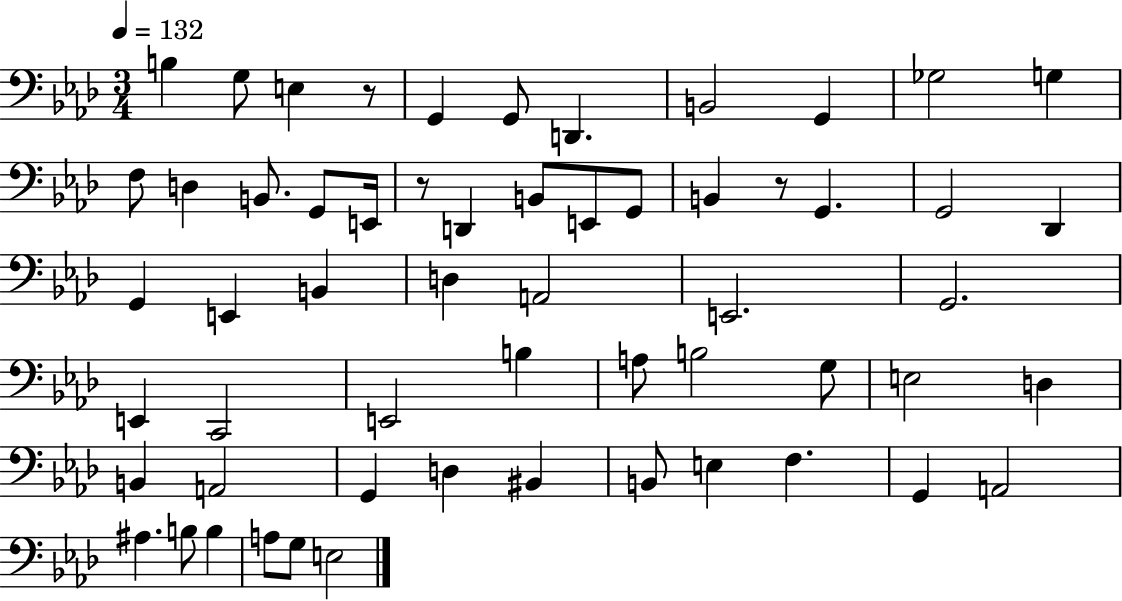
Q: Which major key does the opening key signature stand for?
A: Ab major